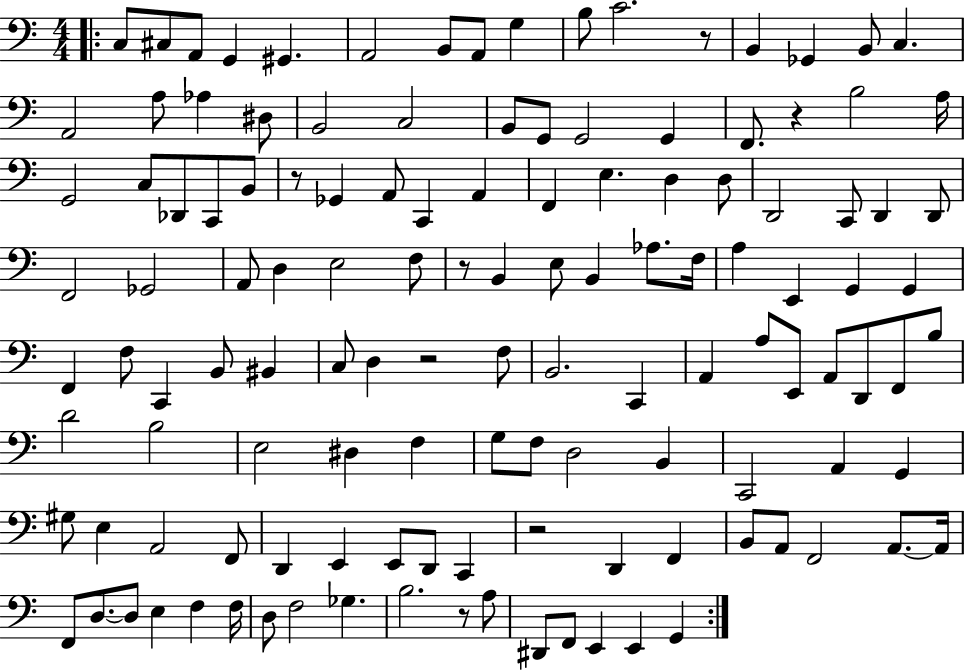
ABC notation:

X:1
T:
M:4/4
L:1/8
K:C clef=bass
|: C, ^C, A,, G,,2 ^G,,3 | A,,4 B,, A,, G,2 | B, C6 z | B,,2 _G,,2 B,, C,3 |
A,,4 A, _A,2 ^D, | B,,4 C,4 | B,, G,, G,,4 G,,2 | F,,3/2 z2 B,4 A,/2 |
G,,4 C, _D,, C,, B,, | z _G,,2 A,, C,,2 A,,2 | F,,2 E,3 D,2 D, | D,,4 C,, D,,2 D,, |
F,,4 _G,,4 | A,, D,2 E,4 F, | z B,,2 E, B,,2 _A,3/2 F,/2 | A,2 E,,2 G,,2 G,,2 |
F,,2 F, C,,2 B,, ^B,,2 | C, D,2 z4 F, | B,,6 C,,2 | A,,2 A, E,, A,, D,, F,, B, |
D4 B,4 | E,4 ^D,2 F,2 | G, F, D,4 B,,2 | C,,4 A,,2 G,,2 |
^G, E,2 A,,4 F,, | D,,2 E,,2 E,, D,, C,,2 | z4 D,,2 F,,2 | B,, A,, F,,4 A,,3/2- A,,/2 |
F,, D,3/2- D, E,2 F,2 F,/2 | D, F,4 _G,3 | B,6 z A, | ^D,, F,, E,,2 E,,2 G,,2 :|